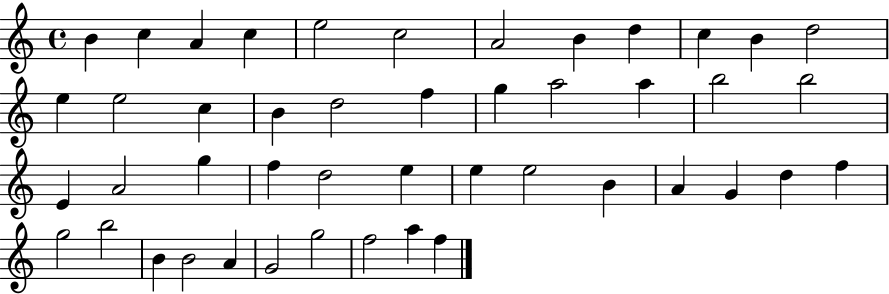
X:1
T:
M:C
L:1/8
K:C
B2 c2 A2 c2 | e4 c4 | A4 B2 d2 | c2 B2 d4 |
e2 e4 c2 | B2 d4 f2 | g2 a4 a2 | b4 b4 |
E2 A4 g2 | f2 d4 e2 | e2 e4 B2 | A2 G2 d2 f2 |
g4 b4 | B2 B4 A2 | G4 g4 | f4 a2 f2 |]